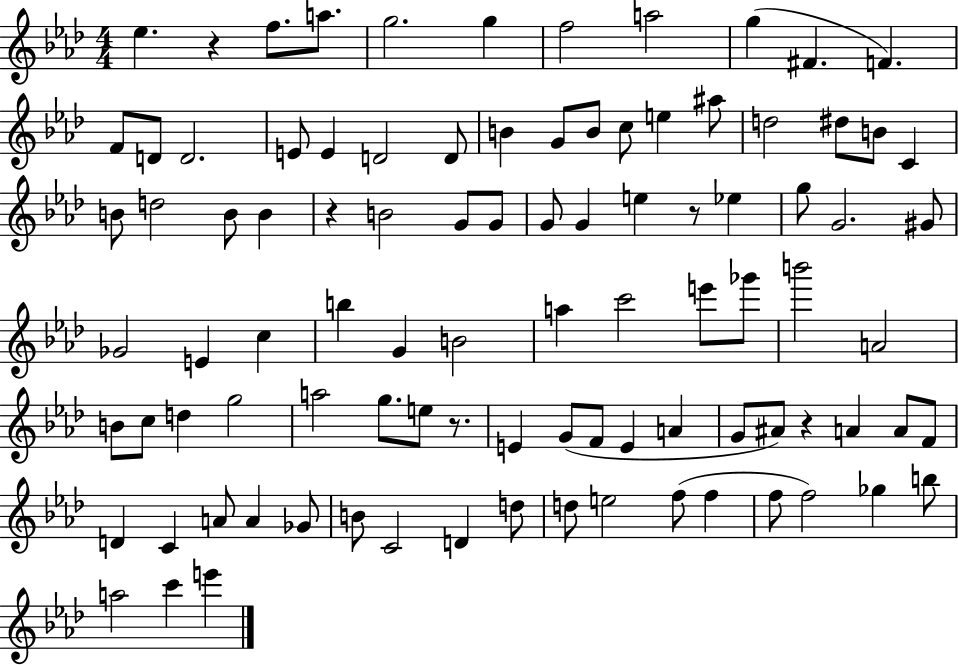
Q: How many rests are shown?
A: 5